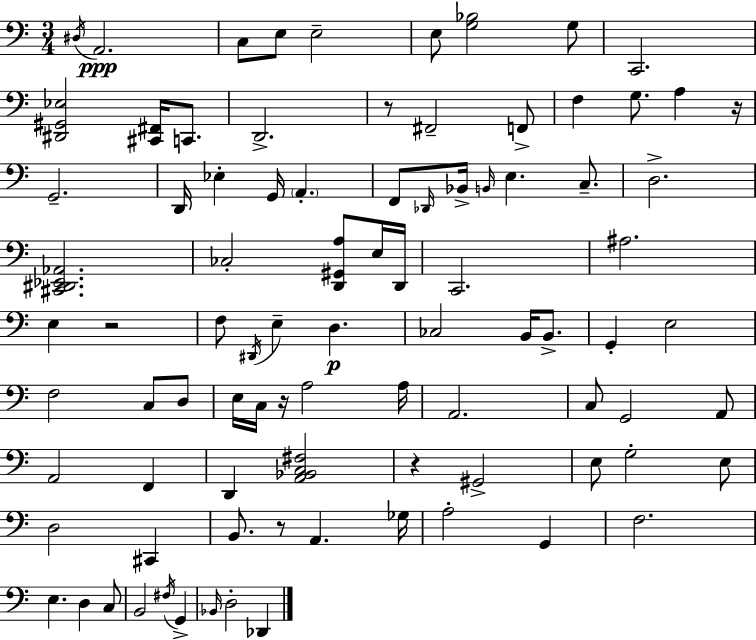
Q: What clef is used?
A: bass